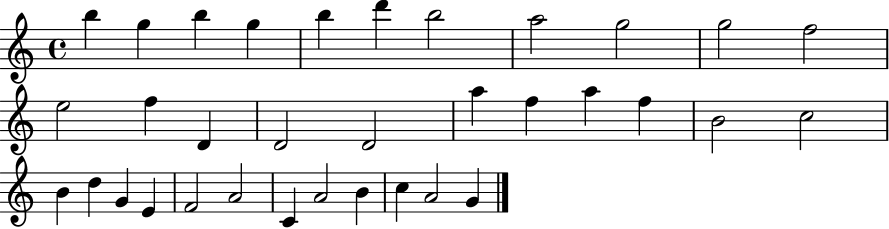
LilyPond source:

{
  \clef treble
  \time 4/4
  \defaultTimeSignature
  \key c \major
  b''4 g''4 b''4 g''4 | b''4 d'''4 b''2 | a''2 g''2 | g''2 f''2 | \break e''2 f''4 d'4 | d'2 d'2 | a''4 f''4 a''4 f''4 | b'2 c''2 | \break b'4 d''4 g'4 e'4 | f'2 a'2 | c'4 a'2 b'4 | c''4 a'2 g'4 | \break \bar "|."
}